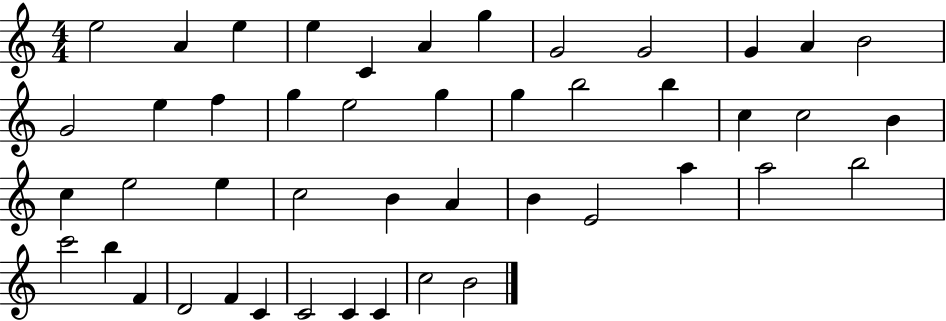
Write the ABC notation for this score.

X:1
T:
M:4/4
L:1/8
K:C
e4 A2 e2 | e2 C2 A2 g2 | G4 G4 | G2 A2 B4 |
G4 e2 f2 | g2 e4 g2 | g2 b4 b2 | c2 c4 B2 |
c2 e4 e2 | c4 B2 A2 | B2 E4 a2 | a4 b4 |
c'4 b2 F2 | D4 F2 C2 | C4 C2 C2 | c4 B4 |]